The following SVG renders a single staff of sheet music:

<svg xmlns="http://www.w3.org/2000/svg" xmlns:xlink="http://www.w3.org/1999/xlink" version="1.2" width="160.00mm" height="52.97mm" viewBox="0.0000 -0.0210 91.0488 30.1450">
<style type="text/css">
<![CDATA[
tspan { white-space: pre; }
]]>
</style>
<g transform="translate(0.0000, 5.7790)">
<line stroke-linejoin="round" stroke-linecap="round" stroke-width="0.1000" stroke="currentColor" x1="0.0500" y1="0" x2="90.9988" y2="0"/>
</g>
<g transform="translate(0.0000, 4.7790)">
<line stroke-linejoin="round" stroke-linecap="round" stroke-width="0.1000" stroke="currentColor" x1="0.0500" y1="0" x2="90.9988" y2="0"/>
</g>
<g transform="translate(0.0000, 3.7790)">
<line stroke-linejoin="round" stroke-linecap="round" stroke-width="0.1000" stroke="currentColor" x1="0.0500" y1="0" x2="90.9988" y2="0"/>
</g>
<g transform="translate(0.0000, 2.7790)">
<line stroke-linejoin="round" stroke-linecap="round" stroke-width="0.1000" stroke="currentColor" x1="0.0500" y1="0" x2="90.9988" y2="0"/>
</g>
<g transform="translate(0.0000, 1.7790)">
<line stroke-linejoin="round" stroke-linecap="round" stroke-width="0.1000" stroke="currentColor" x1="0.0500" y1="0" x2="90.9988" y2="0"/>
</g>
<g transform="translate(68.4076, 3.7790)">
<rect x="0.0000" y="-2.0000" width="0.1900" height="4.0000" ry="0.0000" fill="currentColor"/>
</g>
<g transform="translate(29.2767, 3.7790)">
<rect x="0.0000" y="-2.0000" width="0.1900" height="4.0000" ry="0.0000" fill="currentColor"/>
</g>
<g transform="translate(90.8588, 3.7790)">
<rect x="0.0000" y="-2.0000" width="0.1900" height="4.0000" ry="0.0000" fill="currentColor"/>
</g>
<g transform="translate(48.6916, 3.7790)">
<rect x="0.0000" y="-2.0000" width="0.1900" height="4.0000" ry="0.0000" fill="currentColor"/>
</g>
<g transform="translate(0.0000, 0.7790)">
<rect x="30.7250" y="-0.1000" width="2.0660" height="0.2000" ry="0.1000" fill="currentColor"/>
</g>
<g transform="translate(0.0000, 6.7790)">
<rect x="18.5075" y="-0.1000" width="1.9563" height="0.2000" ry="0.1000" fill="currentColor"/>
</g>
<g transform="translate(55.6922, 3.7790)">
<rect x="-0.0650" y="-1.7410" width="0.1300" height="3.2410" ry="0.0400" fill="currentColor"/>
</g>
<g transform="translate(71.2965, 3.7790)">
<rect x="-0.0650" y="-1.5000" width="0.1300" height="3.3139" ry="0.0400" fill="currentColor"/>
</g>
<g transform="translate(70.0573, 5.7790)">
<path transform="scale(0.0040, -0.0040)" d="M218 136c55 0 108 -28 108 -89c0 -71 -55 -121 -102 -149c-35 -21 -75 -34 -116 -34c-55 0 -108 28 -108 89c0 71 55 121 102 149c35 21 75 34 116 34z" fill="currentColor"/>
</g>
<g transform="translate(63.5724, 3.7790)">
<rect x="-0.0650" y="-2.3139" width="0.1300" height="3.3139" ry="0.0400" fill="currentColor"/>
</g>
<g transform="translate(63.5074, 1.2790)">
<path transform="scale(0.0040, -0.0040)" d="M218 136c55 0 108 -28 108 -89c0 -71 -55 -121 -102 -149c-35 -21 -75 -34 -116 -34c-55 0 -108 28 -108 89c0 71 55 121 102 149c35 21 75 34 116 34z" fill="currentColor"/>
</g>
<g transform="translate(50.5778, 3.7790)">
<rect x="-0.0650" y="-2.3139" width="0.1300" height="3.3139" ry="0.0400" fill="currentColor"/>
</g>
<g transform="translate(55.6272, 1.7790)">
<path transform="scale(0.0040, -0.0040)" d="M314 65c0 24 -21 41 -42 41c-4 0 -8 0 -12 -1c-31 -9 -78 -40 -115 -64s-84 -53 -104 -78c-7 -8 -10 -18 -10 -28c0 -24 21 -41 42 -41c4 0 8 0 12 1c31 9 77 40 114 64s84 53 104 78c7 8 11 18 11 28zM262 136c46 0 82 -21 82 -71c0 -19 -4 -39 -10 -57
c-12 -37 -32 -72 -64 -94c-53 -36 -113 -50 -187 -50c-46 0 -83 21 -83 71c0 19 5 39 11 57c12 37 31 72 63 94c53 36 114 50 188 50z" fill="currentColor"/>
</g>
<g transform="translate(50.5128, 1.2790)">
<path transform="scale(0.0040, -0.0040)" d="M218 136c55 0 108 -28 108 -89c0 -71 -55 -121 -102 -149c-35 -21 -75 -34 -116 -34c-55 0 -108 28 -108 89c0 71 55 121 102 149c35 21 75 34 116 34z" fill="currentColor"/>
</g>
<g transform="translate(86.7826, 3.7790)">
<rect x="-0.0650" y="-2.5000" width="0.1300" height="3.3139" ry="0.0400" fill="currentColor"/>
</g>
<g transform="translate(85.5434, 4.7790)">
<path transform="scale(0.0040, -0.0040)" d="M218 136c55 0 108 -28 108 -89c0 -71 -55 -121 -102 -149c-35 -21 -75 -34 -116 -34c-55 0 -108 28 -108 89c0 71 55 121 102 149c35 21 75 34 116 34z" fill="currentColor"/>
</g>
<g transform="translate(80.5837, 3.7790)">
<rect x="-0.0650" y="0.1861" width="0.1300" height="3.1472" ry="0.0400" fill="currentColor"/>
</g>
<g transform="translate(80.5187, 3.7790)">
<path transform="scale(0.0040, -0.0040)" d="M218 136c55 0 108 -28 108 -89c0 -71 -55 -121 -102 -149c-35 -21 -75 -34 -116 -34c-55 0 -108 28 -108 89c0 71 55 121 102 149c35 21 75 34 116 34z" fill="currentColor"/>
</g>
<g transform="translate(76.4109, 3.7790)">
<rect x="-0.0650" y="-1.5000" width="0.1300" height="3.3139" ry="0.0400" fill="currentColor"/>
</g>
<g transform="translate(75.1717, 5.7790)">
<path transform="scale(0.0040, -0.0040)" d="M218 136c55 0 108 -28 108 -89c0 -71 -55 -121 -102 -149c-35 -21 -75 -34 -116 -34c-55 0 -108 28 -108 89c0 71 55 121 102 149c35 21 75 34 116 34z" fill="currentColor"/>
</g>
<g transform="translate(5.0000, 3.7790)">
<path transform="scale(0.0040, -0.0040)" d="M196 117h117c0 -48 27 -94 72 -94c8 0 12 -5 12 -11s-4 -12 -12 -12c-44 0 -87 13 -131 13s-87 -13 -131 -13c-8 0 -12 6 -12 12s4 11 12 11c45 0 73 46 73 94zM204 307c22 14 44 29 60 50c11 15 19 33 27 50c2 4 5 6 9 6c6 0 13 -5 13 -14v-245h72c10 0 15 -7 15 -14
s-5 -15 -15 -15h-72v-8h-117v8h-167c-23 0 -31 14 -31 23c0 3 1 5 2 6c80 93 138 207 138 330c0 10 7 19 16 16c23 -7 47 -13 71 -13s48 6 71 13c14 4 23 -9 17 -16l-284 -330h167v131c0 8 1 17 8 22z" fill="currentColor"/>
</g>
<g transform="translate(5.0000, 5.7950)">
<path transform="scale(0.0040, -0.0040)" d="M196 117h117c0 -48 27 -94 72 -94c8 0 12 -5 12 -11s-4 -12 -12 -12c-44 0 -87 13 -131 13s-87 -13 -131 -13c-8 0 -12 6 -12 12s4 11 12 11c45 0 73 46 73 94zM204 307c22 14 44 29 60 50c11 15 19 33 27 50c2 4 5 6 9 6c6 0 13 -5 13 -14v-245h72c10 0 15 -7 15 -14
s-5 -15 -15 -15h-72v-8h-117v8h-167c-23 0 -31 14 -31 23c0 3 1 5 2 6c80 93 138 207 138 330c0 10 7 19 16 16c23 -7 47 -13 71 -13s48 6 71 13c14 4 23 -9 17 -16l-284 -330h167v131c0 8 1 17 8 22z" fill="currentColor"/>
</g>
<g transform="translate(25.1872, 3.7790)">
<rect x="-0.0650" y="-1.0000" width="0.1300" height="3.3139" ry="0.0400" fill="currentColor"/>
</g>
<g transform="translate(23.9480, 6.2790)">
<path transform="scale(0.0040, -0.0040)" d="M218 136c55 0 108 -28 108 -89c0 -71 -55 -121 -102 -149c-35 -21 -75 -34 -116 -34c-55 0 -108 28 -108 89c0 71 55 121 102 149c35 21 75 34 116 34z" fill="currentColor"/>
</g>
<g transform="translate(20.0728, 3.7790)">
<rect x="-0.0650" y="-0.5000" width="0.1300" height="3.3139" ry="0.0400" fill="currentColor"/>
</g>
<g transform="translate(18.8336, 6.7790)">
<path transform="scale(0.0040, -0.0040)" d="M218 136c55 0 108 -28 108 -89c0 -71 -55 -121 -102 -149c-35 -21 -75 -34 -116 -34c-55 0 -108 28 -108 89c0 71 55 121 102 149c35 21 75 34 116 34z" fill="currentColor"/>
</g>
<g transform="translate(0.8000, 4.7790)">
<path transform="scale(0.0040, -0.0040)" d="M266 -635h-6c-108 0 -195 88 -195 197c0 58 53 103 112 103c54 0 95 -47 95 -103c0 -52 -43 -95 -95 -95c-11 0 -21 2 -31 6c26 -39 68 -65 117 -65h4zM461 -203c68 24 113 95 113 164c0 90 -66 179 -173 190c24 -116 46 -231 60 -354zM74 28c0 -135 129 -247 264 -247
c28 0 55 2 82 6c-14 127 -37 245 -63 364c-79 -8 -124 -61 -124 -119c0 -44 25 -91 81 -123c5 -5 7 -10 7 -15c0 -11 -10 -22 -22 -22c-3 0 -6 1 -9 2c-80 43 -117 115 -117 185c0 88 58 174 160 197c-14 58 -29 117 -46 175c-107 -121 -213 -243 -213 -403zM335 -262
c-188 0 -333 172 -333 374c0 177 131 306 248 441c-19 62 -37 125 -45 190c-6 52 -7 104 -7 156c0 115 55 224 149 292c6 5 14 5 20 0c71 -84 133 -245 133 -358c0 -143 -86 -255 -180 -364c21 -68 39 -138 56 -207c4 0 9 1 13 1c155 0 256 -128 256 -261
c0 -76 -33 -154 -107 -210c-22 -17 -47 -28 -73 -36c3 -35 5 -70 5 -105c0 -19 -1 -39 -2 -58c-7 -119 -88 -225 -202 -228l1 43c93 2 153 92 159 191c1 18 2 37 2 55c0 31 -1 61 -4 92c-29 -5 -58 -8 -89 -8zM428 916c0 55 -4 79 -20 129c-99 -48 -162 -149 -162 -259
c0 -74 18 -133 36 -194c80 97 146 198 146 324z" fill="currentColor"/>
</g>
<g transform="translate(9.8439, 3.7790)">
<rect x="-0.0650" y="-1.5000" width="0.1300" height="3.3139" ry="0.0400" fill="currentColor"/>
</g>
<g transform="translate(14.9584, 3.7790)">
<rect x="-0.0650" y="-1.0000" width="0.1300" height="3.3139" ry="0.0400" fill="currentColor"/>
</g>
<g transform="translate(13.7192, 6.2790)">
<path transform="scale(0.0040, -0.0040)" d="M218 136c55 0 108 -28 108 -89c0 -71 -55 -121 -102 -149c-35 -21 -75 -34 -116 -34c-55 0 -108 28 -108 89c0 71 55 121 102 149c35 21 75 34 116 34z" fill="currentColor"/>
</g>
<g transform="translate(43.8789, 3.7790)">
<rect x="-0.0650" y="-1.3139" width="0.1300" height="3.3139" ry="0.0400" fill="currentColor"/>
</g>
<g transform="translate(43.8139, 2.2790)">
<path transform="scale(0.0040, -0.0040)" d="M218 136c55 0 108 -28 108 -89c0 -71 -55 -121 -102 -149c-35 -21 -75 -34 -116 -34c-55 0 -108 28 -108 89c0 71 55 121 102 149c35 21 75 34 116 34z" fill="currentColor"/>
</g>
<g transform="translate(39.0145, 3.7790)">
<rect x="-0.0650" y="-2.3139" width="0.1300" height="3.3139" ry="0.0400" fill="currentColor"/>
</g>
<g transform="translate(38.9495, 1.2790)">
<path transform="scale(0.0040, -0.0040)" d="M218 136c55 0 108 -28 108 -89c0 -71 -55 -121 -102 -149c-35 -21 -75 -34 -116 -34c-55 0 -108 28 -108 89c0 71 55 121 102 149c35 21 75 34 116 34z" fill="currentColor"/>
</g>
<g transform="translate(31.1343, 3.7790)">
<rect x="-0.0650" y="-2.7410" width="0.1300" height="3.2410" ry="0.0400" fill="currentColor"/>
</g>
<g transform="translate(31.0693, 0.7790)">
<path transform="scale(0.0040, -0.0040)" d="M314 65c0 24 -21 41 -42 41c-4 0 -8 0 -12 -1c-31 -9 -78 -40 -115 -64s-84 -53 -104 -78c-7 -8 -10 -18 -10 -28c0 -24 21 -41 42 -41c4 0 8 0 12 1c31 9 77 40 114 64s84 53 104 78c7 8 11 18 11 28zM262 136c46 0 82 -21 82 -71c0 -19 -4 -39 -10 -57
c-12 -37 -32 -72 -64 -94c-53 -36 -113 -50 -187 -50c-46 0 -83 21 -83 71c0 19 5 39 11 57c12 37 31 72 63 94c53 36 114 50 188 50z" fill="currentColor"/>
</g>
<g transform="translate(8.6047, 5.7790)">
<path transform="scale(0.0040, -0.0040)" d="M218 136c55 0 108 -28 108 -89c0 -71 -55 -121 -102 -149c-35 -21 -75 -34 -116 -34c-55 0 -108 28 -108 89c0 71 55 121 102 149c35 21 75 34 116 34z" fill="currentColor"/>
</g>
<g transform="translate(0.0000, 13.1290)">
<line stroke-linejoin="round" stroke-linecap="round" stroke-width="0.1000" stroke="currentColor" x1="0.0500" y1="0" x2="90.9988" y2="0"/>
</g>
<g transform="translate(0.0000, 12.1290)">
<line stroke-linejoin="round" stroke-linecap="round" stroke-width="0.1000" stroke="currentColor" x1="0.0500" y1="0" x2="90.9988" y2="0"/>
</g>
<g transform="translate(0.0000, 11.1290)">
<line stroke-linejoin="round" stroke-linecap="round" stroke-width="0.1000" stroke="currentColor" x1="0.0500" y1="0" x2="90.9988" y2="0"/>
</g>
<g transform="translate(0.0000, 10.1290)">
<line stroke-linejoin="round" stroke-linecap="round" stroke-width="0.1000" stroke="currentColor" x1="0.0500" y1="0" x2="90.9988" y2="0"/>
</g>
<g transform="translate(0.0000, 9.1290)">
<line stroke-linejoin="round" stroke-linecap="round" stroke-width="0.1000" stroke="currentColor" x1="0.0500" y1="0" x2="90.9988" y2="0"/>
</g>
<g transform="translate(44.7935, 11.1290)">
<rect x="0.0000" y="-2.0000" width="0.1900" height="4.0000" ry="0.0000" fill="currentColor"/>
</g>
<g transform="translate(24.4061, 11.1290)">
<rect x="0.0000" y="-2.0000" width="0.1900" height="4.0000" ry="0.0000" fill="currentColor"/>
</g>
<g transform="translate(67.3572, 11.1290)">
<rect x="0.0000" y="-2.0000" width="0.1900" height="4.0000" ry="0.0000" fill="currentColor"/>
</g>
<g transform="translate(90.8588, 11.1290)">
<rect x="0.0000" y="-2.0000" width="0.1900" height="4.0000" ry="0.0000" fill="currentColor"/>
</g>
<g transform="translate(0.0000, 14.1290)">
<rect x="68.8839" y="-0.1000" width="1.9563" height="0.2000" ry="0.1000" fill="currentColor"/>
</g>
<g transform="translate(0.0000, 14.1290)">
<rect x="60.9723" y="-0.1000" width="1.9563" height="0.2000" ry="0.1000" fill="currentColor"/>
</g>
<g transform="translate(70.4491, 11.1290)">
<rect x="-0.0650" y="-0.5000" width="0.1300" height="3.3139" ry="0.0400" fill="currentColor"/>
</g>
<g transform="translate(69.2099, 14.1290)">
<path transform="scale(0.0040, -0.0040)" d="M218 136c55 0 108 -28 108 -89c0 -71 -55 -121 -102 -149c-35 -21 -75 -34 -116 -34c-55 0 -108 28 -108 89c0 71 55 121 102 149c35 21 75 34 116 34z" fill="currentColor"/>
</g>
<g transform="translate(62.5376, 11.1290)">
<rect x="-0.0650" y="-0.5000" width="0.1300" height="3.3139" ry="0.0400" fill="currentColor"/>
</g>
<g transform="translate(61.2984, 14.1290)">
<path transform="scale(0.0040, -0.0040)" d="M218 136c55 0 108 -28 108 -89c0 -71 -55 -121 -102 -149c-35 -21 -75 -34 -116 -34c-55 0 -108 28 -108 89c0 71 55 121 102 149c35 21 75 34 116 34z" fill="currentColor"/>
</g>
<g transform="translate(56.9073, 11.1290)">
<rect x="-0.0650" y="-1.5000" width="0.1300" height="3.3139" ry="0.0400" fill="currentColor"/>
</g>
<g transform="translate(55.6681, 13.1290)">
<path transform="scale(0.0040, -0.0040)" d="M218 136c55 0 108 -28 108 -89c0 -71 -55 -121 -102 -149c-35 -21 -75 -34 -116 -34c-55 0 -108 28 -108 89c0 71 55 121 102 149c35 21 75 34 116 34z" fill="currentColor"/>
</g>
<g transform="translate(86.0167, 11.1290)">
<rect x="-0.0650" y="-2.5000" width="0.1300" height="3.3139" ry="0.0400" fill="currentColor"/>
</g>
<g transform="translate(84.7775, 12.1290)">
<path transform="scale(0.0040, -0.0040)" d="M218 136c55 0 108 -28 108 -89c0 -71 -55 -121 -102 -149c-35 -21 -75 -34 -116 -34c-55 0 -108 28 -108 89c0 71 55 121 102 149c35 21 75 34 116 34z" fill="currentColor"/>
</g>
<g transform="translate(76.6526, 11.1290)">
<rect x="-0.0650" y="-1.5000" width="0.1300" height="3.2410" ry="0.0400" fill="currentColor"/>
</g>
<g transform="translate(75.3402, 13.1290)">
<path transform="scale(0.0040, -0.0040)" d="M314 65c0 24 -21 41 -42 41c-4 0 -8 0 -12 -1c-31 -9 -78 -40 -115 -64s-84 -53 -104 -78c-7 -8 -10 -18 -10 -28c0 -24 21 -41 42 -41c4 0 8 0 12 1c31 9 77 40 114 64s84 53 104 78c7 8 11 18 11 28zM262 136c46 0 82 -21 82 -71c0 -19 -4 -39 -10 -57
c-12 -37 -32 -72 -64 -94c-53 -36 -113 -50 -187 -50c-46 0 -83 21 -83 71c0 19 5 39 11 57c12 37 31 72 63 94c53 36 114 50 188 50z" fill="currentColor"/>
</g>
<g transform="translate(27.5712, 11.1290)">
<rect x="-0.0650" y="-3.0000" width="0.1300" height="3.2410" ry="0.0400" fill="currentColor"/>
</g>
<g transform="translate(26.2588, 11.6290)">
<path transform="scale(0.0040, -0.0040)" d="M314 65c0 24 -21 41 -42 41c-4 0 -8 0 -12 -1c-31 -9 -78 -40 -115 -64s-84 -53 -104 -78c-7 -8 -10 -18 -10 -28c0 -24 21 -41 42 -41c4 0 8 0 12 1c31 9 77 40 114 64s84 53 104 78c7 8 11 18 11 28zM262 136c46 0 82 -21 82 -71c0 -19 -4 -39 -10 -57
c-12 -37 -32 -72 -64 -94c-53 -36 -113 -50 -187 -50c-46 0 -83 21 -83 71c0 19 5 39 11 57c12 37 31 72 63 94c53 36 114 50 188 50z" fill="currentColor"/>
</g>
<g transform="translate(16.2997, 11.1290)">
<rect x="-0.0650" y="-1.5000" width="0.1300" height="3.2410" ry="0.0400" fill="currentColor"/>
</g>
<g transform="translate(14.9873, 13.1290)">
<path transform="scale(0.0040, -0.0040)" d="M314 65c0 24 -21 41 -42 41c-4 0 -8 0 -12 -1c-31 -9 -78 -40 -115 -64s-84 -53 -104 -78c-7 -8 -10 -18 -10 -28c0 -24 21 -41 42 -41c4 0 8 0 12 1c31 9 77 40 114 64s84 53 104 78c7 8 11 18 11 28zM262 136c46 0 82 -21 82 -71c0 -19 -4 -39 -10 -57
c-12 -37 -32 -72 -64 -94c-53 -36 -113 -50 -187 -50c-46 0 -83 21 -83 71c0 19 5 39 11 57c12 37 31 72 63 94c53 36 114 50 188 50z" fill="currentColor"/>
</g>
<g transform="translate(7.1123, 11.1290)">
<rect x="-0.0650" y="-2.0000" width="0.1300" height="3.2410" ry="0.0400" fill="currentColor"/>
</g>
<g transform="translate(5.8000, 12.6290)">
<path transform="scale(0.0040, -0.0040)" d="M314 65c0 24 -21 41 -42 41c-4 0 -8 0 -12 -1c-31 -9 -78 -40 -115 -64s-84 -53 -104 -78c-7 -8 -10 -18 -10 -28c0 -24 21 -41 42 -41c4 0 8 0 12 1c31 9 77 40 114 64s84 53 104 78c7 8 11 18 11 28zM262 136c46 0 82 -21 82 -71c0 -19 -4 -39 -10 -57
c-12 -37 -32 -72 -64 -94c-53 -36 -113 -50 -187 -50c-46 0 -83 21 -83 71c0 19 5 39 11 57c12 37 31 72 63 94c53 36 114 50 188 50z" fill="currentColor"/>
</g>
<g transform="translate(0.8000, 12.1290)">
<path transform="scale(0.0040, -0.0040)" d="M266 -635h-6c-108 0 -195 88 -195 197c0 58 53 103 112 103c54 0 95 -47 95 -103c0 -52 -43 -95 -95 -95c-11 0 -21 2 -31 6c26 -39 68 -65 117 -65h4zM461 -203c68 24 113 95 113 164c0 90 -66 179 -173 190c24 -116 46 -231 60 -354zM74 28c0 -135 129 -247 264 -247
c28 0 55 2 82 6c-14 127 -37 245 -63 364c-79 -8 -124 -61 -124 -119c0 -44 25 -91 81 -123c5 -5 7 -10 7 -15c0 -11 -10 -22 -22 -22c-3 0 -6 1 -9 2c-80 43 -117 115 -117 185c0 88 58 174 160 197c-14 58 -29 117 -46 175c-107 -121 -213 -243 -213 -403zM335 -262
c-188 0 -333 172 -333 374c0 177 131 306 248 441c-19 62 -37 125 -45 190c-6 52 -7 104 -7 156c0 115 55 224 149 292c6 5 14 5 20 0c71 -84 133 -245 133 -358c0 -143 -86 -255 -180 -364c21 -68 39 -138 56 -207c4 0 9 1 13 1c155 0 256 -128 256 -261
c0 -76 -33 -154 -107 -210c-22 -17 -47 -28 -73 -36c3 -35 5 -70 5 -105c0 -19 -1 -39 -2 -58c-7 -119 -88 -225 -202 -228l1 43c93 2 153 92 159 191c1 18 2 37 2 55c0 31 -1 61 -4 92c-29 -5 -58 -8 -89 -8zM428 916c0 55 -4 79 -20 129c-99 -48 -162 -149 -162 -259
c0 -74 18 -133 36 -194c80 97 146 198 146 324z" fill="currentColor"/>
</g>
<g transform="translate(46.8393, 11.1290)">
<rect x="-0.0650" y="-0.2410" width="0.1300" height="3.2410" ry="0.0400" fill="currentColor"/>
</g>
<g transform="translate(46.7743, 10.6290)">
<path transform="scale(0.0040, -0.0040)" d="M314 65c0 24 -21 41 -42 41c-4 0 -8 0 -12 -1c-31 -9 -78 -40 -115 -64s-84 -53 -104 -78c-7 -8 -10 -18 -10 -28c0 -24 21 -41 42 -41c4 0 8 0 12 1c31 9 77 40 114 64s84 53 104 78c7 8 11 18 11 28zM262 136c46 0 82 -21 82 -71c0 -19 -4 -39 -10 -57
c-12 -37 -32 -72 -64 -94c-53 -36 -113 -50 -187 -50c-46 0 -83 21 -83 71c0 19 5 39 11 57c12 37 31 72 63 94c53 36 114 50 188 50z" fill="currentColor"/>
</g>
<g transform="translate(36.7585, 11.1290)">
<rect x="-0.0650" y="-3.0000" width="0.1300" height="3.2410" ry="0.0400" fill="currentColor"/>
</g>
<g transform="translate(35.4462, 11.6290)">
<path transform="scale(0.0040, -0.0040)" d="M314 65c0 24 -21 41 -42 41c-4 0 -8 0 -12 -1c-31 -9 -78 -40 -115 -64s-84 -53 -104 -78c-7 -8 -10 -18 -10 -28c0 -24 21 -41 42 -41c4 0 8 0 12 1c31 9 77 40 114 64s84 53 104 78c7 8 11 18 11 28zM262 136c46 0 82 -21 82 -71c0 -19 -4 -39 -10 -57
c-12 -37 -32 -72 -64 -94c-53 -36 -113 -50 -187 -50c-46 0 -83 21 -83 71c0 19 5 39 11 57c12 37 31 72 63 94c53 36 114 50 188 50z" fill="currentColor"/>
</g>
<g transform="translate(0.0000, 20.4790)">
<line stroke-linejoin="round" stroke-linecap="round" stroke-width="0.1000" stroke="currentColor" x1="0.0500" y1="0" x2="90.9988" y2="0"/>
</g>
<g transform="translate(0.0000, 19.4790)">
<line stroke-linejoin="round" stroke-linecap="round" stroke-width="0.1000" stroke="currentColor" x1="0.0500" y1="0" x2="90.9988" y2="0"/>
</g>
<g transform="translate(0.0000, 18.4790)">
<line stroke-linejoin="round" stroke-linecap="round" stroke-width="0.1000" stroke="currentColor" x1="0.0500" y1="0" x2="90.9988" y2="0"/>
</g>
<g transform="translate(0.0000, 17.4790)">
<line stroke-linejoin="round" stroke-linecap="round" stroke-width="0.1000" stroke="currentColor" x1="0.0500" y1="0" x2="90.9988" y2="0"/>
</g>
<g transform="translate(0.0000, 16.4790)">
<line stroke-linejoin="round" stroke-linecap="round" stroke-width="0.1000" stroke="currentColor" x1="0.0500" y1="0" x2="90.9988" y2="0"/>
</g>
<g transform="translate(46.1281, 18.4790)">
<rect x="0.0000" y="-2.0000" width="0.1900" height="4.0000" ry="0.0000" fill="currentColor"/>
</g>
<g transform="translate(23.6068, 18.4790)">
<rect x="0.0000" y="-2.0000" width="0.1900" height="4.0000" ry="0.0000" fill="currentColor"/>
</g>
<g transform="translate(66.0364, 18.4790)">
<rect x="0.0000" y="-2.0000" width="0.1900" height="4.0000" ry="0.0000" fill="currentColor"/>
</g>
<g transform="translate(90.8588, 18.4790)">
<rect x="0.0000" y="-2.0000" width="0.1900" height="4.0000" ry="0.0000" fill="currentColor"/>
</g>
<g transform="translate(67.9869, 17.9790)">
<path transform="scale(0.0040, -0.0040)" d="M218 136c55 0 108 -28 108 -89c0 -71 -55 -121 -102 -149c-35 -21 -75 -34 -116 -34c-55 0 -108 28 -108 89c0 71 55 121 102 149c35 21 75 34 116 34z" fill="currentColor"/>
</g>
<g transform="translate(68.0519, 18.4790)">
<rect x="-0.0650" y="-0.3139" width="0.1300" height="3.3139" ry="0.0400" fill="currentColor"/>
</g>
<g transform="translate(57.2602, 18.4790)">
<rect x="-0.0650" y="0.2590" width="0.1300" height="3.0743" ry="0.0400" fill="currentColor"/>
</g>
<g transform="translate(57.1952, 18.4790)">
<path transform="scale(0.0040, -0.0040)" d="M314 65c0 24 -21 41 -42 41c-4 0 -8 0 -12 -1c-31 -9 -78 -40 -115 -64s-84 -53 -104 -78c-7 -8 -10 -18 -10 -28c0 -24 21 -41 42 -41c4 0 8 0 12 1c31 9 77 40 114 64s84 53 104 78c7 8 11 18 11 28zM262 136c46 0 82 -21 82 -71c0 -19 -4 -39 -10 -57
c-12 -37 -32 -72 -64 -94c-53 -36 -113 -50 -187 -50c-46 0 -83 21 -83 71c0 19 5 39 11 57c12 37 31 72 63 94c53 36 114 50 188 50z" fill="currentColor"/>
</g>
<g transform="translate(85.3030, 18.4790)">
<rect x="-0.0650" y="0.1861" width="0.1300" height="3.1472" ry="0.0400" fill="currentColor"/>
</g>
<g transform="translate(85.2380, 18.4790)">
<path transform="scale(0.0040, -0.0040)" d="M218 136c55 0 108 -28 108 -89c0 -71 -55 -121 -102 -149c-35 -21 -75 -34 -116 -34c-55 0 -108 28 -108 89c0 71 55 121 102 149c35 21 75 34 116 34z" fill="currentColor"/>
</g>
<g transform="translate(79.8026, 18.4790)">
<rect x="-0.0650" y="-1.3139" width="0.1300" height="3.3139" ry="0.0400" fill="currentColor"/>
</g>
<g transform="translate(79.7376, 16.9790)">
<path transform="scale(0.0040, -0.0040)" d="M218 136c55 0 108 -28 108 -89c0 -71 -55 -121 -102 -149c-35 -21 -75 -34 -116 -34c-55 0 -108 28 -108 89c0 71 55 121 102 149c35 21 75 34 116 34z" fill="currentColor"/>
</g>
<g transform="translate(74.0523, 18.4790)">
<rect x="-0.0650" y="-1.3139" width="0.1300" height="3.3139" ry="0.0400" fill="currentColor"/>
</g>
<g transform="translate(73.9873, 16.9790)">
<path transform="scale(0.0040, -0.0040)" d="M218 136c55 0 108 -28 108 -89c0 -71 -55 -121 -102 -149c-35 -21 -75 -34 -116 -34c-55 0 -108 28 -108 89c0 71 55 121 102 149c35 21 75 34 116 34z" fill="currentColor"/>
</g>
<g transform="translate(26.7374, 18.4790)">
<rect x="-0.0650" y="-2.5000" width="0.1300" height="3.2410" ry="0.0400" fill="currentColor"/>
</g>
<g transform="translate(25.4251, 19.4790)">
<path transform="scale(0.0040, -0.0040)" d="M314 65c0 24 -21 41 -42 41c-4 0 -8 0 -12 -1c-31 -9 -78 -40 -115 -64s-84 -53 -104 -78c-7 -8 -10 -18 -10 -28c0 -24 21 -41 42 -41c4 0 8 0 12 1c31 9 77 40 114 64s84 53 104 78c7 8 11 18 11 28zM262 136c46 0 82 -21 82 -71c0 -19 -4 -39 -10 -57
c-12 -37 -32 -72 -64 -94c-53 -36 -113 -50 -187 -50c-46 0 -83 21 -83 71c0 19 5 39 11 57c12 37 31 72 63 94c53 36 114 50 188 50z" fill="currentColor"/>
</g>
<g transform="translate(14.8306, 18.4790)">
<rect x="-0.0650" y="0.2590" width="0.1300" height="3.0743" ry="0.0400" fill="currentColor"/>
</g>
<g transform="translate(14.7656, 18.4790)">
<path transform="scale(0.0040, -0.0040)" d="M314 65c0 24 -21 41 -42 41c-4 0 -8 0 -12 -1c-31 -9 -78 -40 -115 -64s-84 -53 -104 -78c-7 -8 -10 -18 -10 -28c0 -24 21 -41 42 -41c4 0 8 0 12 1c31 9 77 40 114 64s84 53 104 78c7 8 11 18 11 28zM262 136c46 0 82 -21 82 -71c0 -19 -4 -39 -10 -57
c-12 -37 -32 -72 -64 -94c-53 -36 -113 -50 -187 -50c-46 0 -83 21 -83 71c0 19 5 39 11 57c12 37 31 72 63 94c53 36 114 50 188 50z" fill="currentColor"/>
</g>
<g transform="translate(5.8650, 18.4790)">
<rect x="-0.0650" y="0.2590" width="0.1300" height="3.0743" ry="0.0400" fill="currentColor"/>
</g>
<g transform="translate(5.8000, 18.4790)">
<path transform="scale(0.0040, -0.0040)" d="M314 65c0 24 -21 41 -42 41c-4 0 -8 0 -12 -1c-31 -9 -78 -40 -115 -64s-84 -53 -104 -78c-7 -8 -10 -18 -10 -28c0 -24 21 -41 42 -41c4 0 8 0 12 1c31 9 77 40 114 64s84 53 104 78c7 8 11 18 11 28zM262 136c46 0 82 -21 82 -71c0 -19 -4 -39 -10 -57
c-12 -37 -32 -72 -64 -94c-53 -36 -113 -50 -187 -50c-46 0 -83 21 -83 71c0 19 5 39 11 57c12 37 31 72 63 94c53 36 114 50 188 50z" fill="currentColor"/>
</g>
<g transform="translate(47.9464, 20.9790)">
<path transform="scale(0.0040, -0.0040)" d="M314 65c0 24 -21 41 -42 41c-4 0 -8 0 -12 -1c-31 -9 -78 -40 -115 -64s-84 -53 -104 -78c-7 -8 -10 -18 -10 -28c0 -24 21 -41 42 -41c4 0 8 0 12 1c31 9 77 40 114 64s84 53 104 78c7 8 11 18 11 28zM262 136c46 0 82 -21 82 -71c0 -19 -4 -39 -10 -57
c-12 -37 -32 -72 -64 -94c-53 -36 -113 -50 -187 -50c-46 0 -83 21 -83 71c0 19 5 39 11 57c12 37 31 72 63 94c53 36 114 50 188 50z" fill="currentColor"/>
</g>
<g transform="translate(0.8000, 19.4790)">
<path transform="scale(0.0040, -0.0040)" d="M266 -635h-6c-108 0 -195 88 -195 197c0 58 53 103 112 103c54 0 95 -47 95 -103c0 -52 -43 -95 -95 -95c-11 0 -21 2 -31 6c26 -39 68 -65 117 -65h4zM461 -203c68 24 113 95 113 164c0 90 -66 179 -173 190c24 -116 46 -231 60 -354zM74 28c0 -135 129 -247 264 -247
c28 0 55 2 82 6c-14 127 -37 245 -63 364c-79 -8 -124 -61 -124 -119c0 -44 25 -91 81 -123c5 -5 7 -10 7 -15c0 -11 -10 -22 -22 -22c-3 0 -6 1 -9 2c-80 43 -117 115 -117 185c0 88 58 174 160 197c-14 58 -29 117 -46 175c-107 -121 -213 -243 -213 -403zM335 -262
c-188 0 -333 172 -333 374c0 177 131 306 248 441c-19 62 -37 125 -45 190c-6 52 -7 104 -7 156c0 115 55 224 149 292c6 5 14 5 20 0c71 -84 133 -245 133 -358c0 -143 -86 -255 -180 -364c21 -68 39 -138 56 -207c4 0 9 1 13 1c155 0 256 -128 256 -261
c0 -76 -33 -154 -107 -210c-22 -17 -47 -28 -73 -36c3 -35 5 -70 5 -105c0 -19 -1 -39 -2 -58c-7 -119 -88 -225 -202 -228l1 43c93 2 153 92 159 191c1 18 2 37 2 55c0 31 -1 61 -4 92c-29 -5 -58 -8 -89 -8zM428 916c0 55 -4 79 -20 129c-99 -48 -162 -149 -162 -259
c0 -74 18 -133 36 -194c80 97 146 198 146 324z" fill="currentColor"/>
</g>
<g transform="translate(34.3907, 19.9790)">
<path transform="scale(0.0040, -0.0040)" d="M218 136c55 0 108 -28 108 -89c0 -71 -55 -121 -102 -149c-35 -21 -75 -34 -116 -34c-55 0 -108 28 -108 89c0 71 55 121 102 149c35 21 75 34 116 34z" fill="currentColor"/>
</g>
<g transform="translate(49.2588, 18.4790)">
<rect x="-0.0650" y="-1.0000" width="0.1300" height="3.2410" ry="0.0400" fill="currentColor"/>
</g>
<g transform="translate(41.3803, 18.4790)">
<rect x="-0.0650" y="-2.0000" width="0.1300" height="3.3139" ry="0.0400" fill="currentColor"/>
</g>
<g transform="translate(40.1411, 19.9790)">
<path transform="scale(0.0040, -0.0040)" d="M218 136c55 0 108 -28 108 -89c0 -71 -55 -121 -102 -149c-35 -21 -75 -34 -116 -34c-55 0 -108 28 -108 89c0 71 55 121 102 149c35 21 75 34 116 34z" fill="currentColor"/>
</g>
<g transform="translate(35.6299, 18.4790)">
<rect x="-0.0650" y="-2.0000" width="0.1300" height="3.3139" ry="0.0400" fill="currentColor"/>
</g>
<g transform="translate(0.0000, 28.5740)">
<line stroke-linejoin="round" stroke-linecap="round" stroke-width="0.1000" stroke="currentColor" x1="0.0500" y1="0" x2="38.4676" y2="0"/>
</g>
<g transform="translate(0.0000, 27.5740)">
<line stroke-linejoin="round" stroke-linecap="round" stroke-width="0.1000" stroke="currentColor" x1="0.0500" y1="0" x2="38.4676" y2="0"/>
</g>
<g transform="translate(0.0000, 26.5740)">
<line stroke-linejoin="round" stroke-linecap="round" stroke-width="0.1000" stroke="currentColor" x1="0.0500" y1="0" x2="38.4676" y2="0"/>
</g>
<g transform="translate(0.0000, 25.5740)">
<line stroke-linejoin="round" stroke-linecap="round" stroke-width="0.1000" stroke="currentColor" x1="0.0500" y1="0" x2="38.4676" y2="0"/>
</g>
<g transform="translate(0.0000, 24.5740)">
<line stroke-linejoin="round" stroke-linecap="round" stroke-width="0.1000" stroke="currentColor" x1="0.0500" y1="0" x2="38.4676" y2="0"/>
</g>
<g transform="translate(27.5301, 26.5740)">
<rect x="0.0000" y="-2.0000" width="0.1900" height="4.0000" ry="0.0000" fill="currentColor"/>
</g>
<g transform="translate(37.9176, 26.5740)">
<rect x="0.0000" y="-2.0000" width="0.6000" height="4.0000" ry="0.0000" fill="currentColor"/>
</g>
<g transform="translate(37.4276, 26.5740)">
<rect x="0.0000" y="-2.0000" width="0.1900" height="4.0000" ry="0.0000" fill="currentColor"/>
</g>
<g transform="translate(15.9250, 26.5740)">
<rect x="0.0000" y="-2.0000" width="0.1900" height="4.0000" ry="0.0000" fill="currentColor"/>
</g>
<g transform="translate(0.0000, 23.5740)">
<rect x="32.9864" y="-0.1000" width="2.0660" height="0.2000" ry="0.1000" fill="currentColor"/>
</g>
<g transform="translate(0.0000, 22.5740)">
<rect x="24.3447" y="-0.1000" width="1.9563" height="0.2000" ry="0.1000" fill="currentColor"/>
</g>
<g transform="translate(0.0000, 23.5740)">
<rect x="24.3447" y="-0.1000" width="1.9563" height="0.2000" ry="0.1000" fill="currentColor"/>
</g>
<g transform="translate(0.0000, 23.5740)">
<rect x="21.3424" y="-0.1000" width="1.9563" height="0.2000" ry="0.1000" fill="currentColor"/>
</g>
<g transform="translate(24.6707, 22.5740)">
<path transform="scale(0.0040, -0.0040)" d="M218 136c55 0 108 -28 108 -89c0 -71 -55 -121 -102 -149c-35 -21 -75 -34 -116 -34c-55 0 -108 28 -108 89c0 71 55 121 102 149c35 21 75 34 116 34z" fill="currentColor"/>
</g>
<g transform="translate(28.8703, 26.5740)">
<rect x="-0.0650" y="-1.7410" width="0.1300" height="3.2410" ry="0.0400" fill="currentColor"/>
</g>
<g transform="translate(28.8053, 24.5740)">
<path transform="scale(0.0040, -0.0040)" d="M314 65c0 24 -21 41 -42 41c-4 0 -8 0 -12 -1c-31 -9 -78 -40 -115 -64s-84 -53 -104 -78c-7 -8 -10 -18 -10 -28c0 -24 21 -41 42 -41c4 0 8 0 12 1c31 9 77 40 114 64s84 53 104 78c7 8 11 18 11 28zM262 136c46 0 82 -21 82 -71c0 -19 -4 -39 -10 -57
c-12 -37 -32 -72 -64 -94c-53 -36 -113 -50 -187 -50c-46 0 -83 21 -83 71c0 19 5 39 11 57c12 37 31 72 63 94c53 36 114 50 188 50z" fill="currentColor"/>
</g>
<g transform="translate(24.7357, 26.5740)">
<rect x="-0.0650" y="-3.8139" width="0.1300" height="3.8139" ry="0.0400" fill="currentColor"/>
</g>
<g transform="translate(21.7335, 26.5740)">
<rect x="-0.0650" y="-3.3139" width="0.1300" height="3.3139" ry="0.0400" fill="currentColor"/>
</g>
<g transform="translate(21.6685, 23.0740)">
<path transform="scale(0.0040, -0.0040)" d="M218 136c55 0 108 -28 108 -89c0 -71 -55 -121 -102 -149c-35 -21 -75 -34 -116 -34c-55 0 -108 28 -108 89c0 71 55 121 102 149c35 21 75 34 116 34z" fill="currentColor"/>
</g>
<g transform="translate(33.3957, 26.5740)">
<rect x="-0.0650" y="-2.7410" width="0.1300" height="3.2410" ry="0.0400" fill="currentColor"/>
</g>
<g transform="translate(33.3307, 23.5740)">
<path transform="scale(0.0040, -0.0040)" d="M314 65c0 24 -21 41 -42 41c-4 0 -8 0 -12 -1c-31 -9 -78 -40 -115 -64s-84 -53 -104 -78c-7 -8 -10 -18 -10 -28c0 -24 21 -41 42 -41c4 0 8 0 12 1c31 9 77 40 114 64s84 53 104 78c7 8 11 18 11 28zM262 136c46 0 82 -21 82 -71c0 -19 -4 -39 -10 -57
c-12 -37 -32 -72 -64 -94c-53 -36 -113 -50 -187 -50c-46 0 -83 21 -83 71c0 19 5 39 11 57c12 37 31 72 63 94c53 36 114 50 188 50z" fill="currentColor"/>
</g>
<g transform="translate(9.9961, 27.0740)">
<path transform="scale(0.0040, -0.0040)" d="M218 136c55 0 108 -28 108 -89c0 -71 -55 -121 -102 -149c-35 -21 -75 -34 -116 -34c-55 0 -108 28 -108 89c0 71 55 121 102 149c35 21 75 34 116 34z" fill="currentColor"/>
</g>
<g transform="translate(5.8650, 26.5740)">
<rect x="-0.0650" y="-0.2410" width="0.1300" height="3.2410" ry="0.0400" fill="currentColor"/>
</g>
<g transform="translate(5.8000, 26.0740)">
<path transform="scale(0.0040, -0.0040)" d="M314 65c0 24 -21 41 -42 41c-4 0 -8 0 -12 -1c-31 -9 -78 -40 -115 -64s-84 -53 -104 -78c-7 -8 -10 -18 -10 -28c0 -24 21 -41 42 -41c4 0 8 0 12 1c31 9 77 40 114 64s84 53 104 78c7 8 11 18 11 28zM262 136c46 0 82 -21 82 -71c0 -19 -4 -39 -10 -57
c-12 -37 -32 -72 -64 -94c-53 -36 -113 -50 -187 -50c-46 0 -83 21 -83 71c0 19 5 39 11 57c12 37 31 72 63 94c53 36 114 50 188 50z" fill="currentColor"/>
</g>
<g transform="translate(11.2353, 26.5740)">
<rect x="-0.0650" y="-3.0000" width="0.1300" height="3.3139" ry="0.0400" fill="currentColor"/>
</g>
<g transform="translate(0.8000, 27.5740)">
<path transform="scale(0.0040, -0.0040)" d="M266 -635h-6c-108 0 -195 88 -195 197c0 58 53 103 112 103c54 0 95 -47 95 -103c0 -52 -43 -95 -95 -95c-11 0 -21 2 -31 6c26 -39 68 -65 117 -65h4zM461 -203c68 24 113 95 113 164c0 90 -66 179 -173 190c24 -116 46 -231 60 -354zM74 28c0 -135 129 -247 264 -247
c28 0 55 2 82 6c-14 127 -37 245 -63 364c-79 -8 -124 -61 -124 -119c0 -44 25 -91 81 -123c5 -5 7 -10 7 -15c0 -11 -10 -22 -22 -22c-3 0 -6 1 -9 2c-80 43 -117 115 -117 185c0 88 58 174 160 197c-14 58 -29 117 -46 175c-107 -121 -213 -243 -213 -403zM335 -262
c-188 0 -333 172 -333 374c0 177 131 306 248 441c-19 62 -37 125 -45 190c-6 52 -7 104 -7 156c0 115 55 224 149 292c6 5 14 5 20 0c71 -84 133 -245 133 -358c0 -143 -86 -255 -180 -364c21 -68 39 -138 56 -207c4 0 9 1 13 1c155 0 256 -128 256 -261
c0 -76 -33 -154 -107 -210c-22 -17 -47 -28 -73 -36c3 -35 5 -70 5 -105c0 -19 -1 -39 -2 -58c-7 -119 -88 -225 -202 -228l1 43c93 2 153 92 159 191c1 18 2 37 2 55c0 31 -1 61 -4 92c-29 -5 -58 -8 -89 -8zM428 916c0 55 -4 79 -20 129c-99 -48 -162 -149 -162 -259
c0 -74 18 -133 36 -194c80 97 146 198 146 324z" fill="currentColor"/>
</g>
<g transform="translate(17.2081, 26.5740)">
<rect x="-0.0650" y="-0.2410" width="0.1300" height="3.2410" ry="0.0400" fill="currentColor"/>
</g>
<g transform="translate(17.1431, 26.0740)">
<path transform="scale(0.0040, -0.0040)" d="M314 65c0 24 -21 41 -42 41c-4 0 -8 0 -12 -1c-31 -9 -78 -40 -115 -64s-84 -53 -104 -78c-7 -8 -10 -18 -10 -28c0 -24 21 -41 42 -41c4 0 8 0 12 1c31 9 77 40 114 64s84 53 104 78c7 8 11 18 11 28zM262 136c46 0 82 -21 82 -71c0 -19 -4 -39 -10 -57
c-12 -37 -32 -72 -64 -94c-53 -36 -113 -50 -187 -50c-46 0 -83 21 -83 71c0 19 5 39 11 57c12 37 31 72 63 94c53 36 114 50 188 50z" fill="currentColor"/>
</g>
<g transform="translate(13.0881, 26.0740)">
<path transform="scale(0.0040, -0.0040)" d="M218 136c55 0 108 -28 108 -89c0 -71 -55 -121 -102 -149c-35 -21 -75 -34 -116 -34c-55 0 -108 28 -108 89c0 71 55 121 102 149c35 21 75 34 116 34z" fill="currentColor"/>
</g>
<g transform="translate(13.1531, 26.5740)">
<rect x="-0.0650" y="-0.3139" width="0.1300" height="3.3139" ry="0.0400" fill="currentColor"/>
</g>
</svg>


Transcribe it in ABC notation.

X:1
T:
M:4/4
L:1/8
K:C
E2 D2 C2 D2 | a4 g2 e2 | g2 f4 g2 | E2 E2 B2 G2 |
F4 E4 | A4 A4 | c4 E2 C2 | C2 E4 G2 |
B4 B4 | G4 F2 F2 | D4 B4 | c2 e2 e2 B2 |
c4 A2 c2 | c4 b2 c'2 | f4 a4 |]